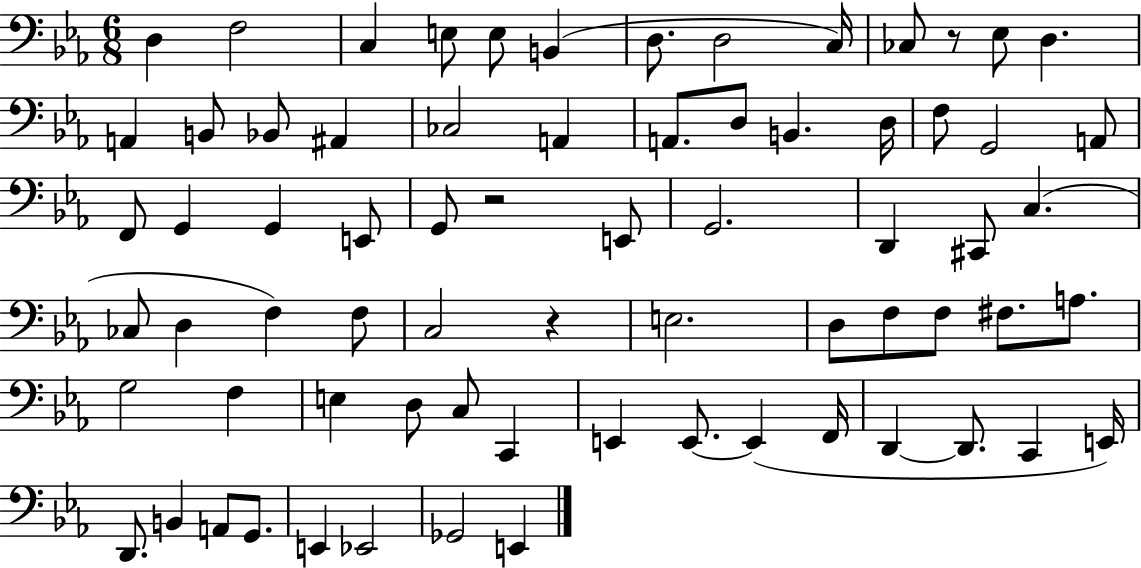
{
  \clef bass
  \numericTimeSignature
  \time 6/8
  \key ees \major
  d4 f2 | c4 e8 e8 b,4( | d8. d2 c16) | ces8 r8 ees8 d4. | \break a,4 b,8 bes,8 ais,4 | ces2 a,4 | a,8. d8 b,4. d16 | f8 g,2 a,8 | \break f,8 g,4 g,4 e,8 | g,8 r2 e,8 | g,2. | d,4 cis,8 c4.( | \break ces8 d4 f4) f8 | c2 r4 | e2. | d8 f8 f8 fis8. a8. | \break g2 f4 | e4 d8 c8 c,4 | e,4 e,8.~ e,4( f,16 | d,4~ d,8. c,4 e,16) | \break d,8. b,4 a,8 g,8. | e,4 ees,2 | ges,2 e,4 | \bar "|."
}